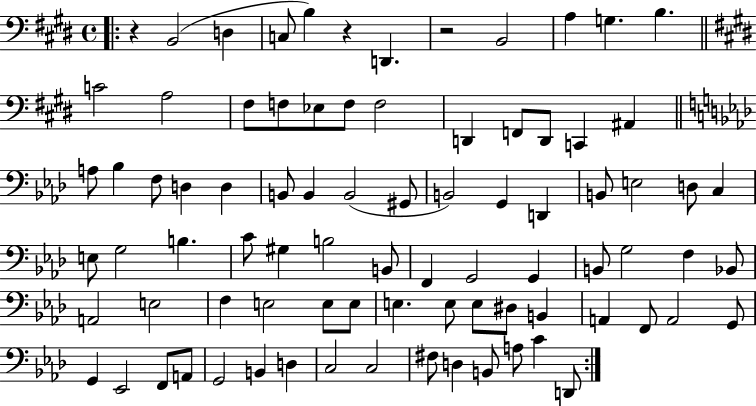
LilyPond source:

{
  \clef bass
  \time 4/4
  \defaultTimeSignature
  \key e \major
  \repeat volta 2 { \bar ".|:" r4 b,2( d4 | c8 b4) r4 d,4. | r2 b,2 | a4 g4. b4. | \break \bar "||" \break \key e \major c'2 a2 | fis8 f8 ees8 f8 f2 | d,4 f,8 d,8 c,4 ais,4 | \bar "||" \break \key aes \major a8 bes4 f8 d4 d4 | b,8 b,4 b,2( gis,8 | b,2) g,4 d,4 | b,8 e2 d8 c4 | \break e8 g2 b4. | c'8 gis4 b2 b,8 | f,4 g,2 g,4 | b,8 g2 f4 bes,8 | \break a,2 e2 | f4 e2 e8 e8 | e4. e8 e8 dis8 b,4 | a,4 f,8 a,2 g,8 | \break g,4 ees,2 f,8 a,8 | g,2 b,4 d4 | c2 c2 | fis8 d4 b,8 a8 c'4 d,8 | \break }
}